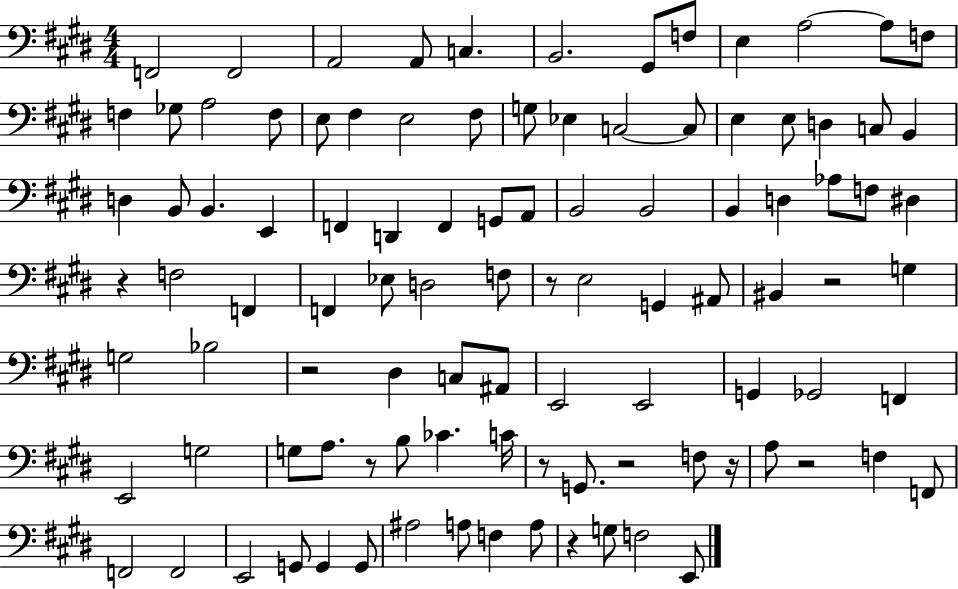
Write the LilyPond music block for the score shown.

{
  \clef bass
  \numericTimeSignature
  \time 4/4
  \key e \major
  f,2 f,2 | a,2 a,8 c4. | b,2. gis,8 f8 | e4 a2~ a8 f8 | \break f4 ges8 a2 f8 | e8 fis4 e2 fis8 | g8 ees4 c2~ c8 | e4 e8 d4 c8 b,4 | \break d4 b,8 b,4. e,4 | f,4 d,4 f,4 g,8 a,8 | b,2 b,2 | b,4 d4 aes8 f8 dis4 | \break r4 f2 f,4 | f,4 ees8 d2 f8 | r8 e2 g,4 ais,8 | bis,4 r2 g4 | \break g2 bes2 | r2 dis4 c8 ais,8 | e,2 e,2 | g,4 ges,2 f,4 | \break e,2 g2 | g8 a8. r8 b8 ces'4. c'16 | r8 g,8. r2 f8 r16 | a8 r2 f4 f,8 | \break f,2 f,2 | e,2 g,8 g,4 g,8 | ais2 a8 f4 a8 | r4 g8 f2 e,8 | \break \bar "|."
}